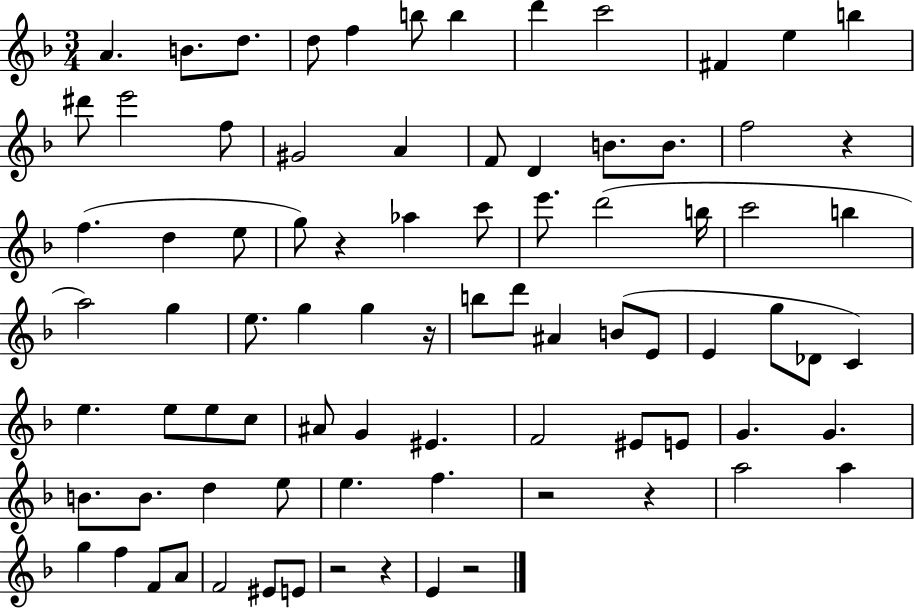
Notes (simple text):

A4/q. B4/e. D5/e. D5/e F5/q B5/e B5/q D6/q C6/h F#4/q E5/q B5/q D#6/e E6/h F5/e G#4/h A4/q F4/e D4/q B4/e. B4/e. F5/h R/q F5/q. D5/q E5/e G5/e R/q Ab5/q C6/e E6/e. D6/h B5/s C6/h B5/q A5/h G5/q E5/e. G5/q G5/q R/s B5/e D6/e A#4/q B4/e E4/e E4/q G5/e Db4/e C4/q E5/q. E5/e E5/e C5/e A#4/e G4/q E#4/q. F4/h E#4/e E4/e G4/q. G4/q. B4/e. B4/e. D5/q E5/e E5/q. F5/q. R/h R/q A5/h A5/q G5/q F5/q F4/e A4/e F4/h E#4/e E4/e R/h R/q E4/q R/h